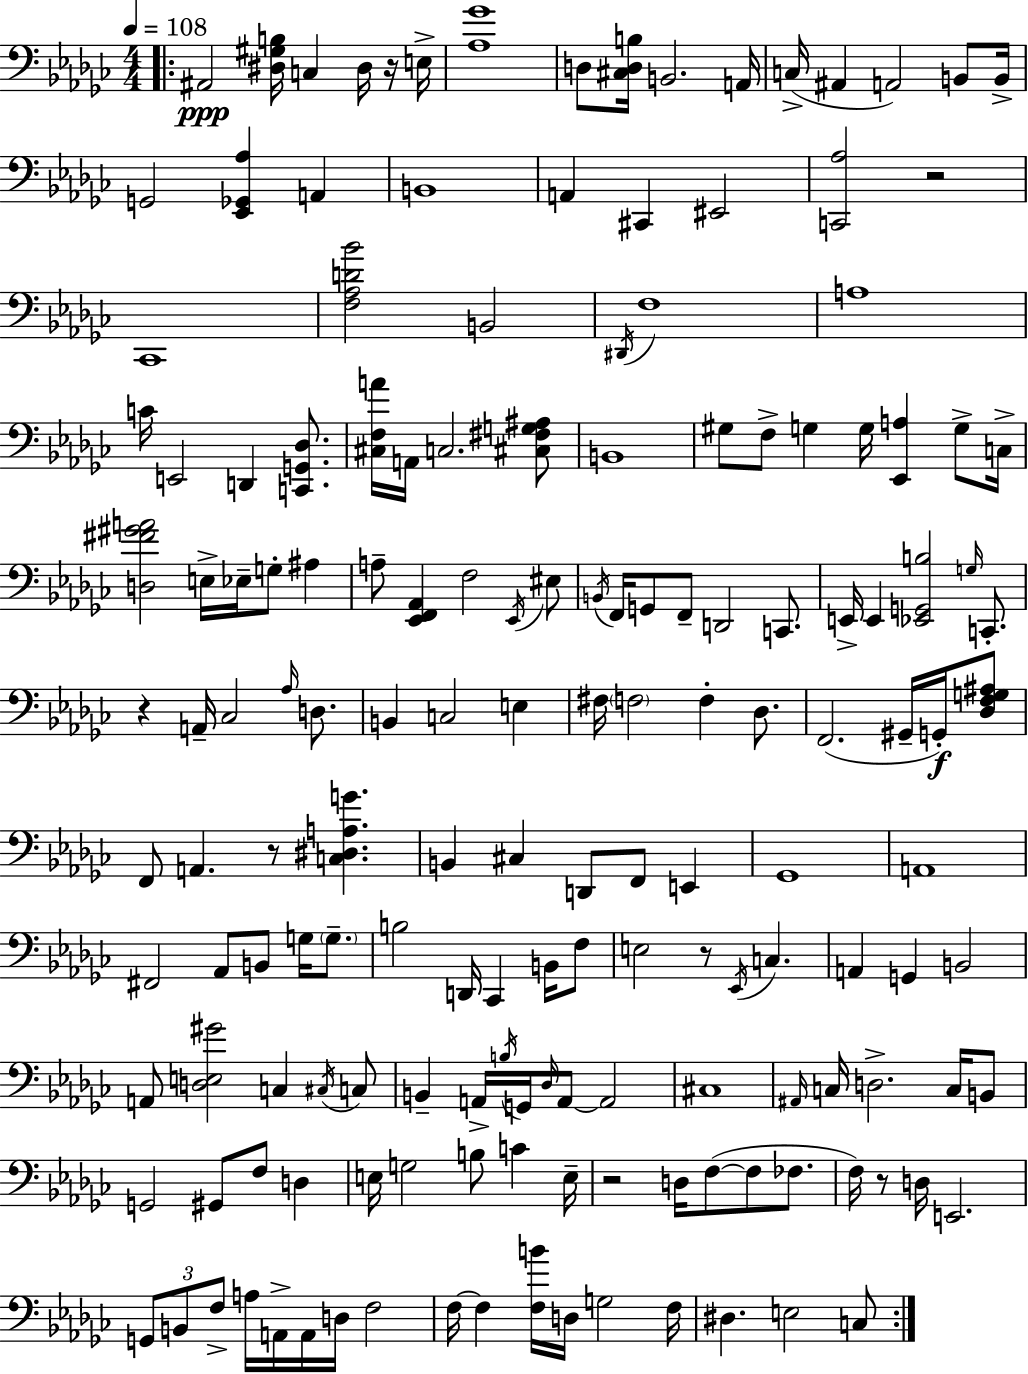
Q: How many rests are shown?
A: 7